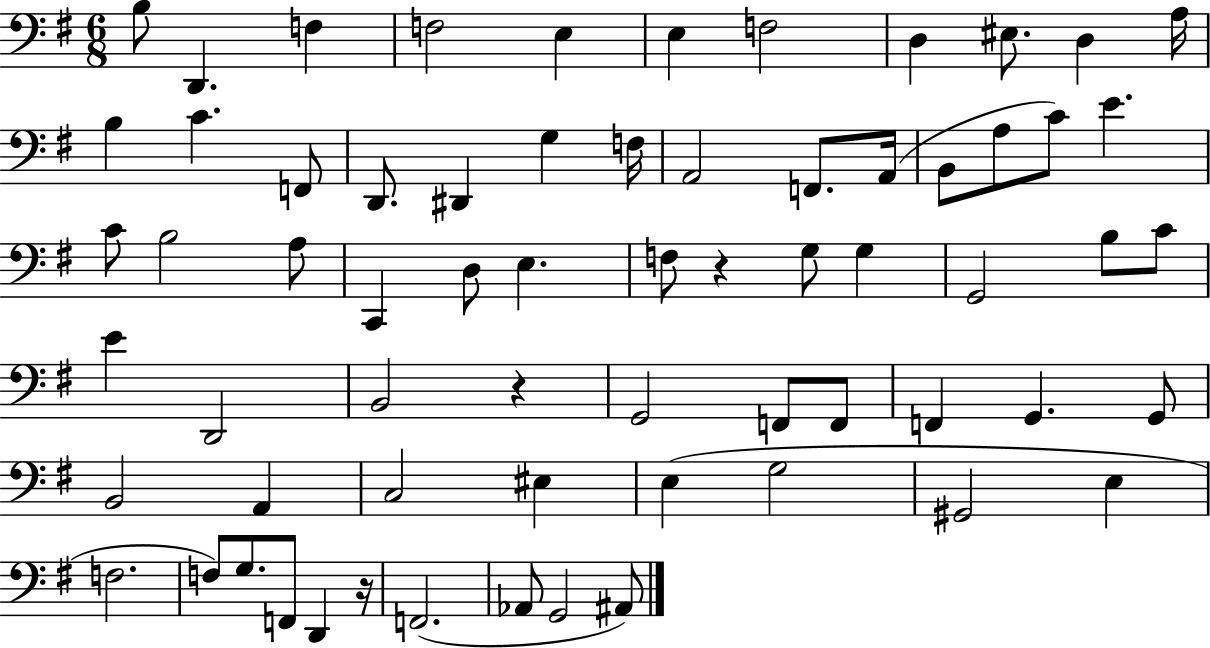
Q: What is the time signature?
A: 6/8